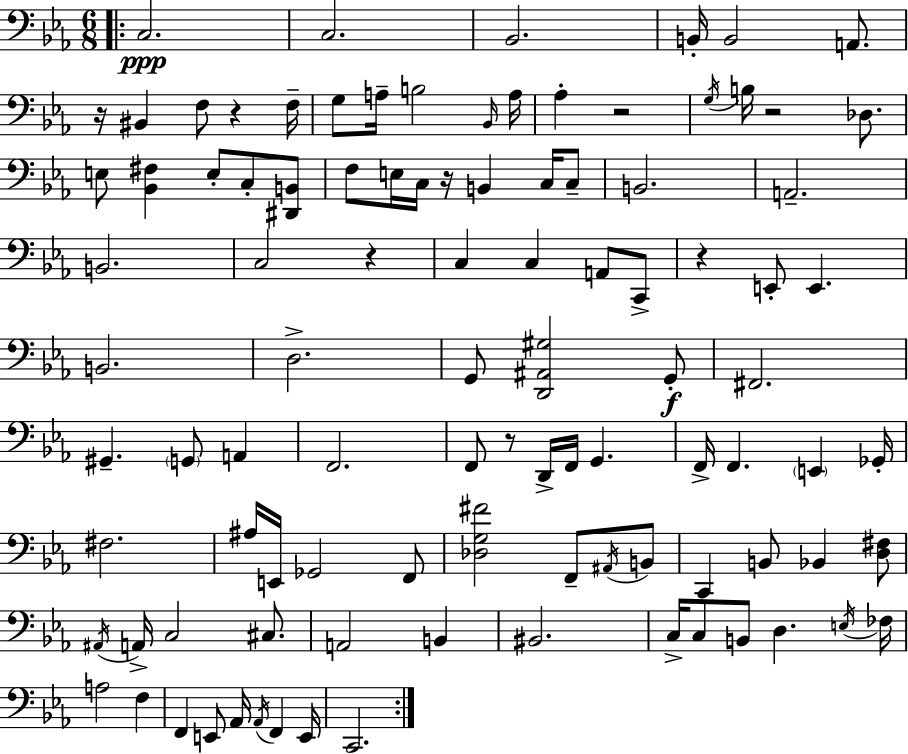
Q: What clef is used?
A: bass